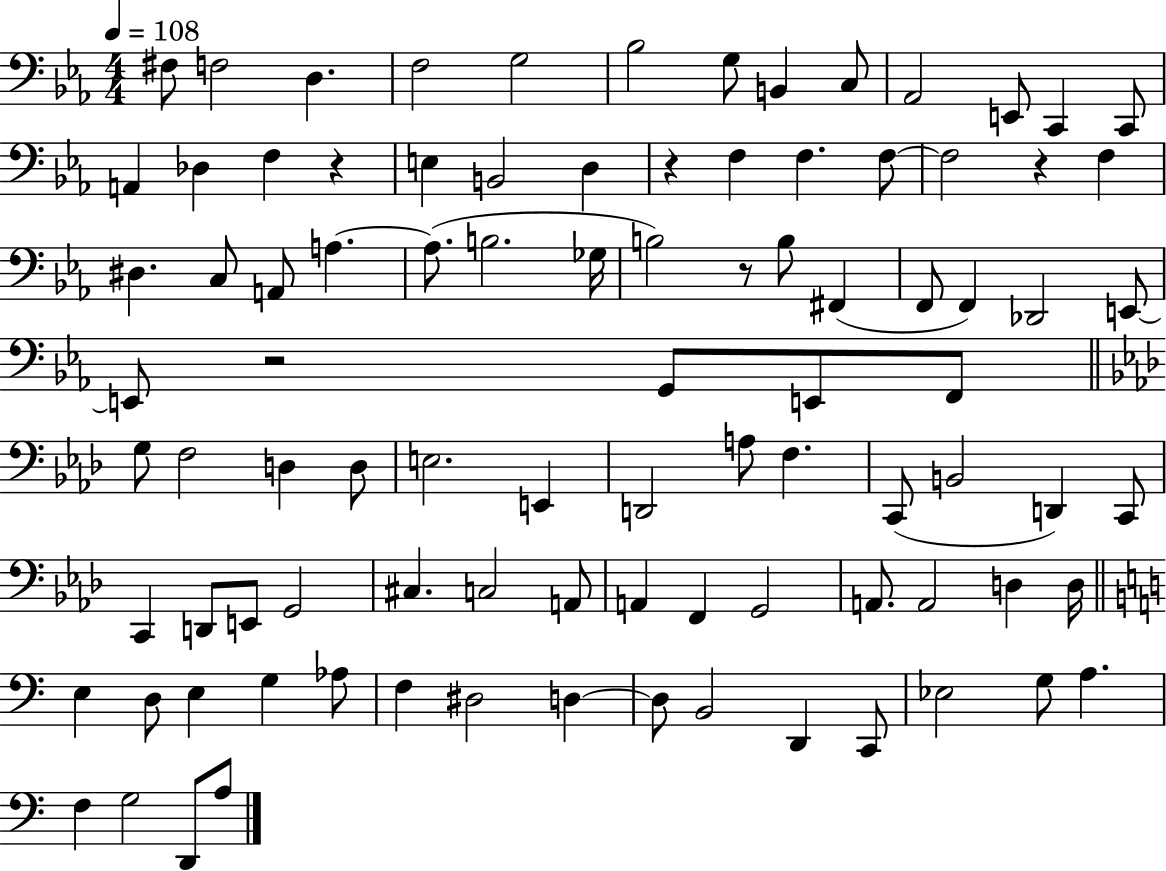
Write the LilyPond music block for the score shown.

{
  \clef bass
  \numericTimeSignature
  \time 4/4
  \key ees \major
  \tempo 4 = 108
  fis8 f2 d4. | f2 g2 | bes2 g8 b,4 c8 | aes,2 e,8 c,4 c,8 | \break a,4 des4 f4 r4 | e4 b,2 d4 | r4 f4 f4. f8~ | f2 r4 f4 | \break dis4. c8 a,8 a4.~ | a8.( b2. ges16 | b2) r8 b8 fis,4( | f,8 f,4) des,2 e,8~ | \break e,8 r2 g,8 e,8 f,8 | \bar "||" \break \key aes \major g8 f2 d4 d8 | e2. e,4 | d,2 a8 f4. | c,8( b,2 d,4) c,8 | \break c,4 d,8 e,8 g,2 | cis4. c2 a,8 | a,4 f,4 g,2 | a,8. a,2 d4 d16 | \break \bar "||" \break \key c \major e4 d8 e4 g4 aes8 | f4 dis2 d4~ | d8 b,2 d,4 c,8 | ees2 g8 a4. | \break f4 g2 d,8 a8 | \bar "|."
}